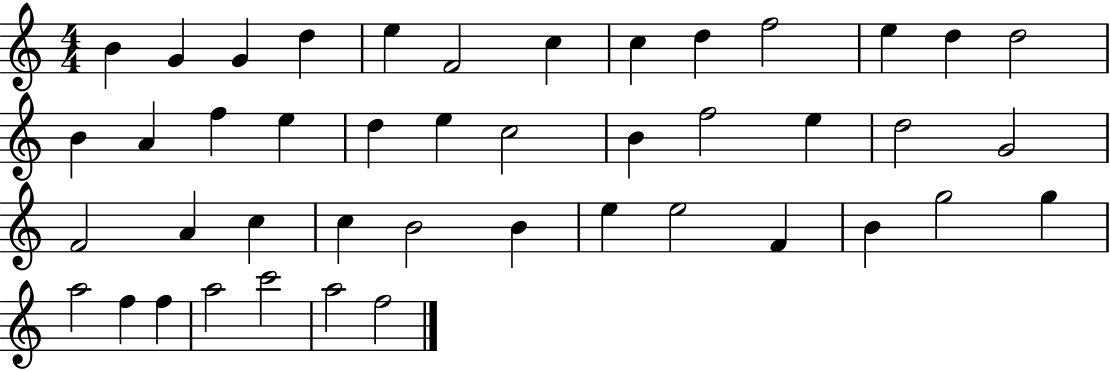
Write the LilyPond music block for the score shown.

{
  \clef treble
  \numericTimeSignature
  \time 4/4
  \key c \major
  b'4 g'4 g'4 d''4 | e''4 f'2 c''4 | c''4 d''4 f''2 | e''4 d''4 d''2 | \break b'4 a'4 f''4 e''4 | d''4 e''4 c''2 | b'4 f''2 e''4 | d''2 g'2 | \break f'2 a'4 c''4 | c''4 b'2 b'4 | e''4 e''2 f'4 | b'4 g''2 g''4 | \break a''2 f''4 f''4 | a''2 c'''2 | a''2 f''2 | \bar "|."
}